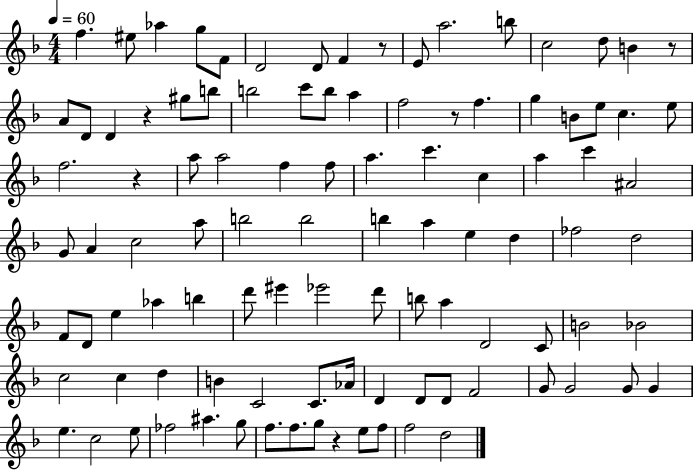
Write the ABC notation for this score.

X:1
T:
M:4/4
L:1/8
Q:1/4=60
K:F
f3 ^e _a2 g F | D4 D F2 z | E a6 =b | c4 d =B2 z |
A D D2 z2 ^g =b | =b4 c' =b a2 | f4 z f3 | g2 =B e c3 e |
f6 z2 | a a4 f2 f | a3 c'3 c2 | a2 c'2 ^A4 |
G A2 c4 a | =b4 =b4 | =b2 a2 e2 d2 | _f4 d4 |
F D e2 _a2 =b2 | d' ^e'2 _e'4 d' | =b a2 D4 C | =B4 _B4 |
c4 c2 d2 | =B2 C4 C3/2 _A/2 | D2 D D F4 | G G4 G G2 |
e3 c4 e | _f4 ^a3 g | f3/2 f3/2 g z2 e f | f4 d4 |]